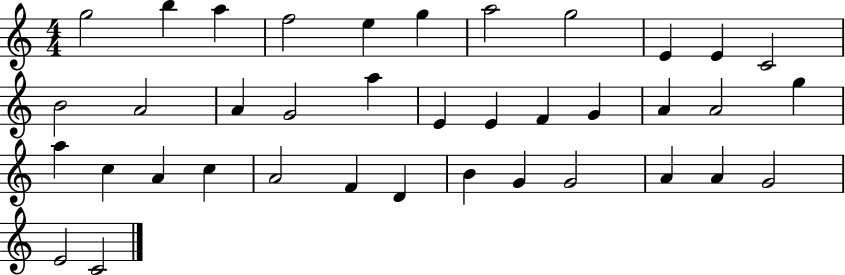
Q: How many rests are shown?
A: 0